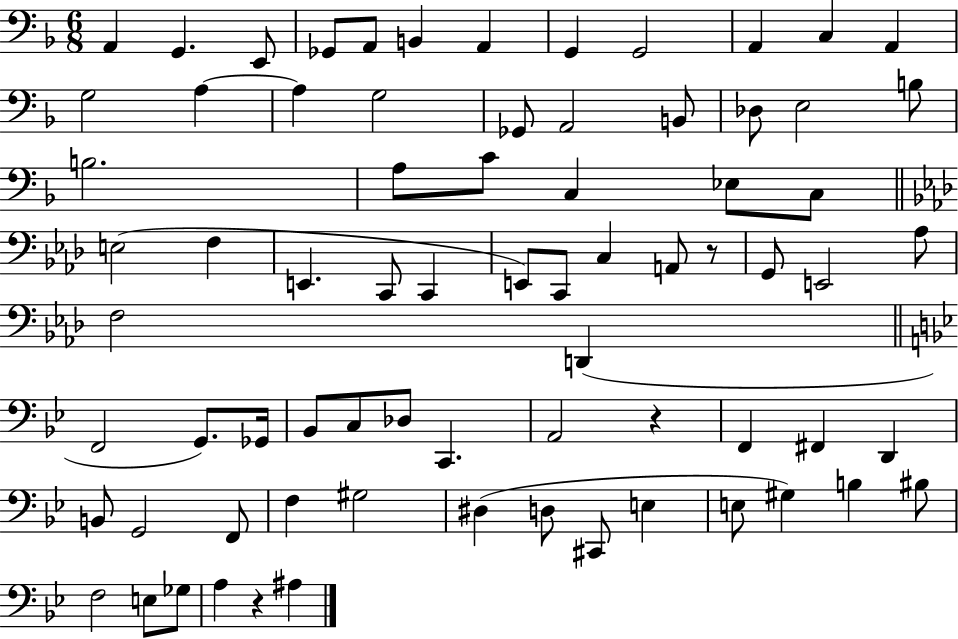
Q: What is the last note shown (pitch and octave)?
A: A#3